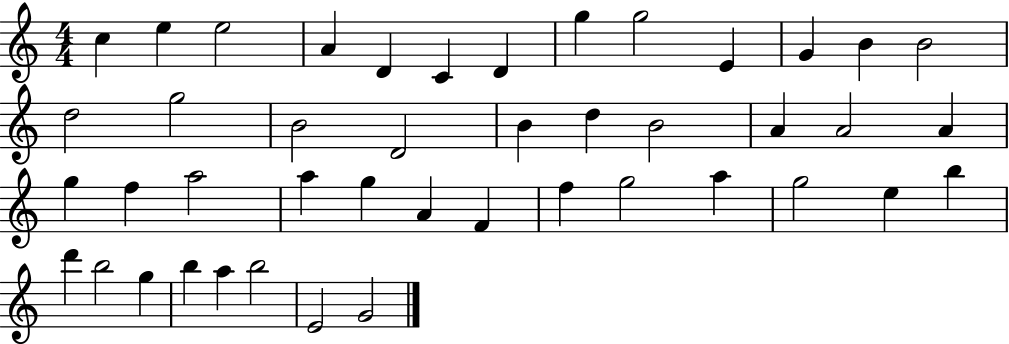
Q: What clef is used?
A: treble